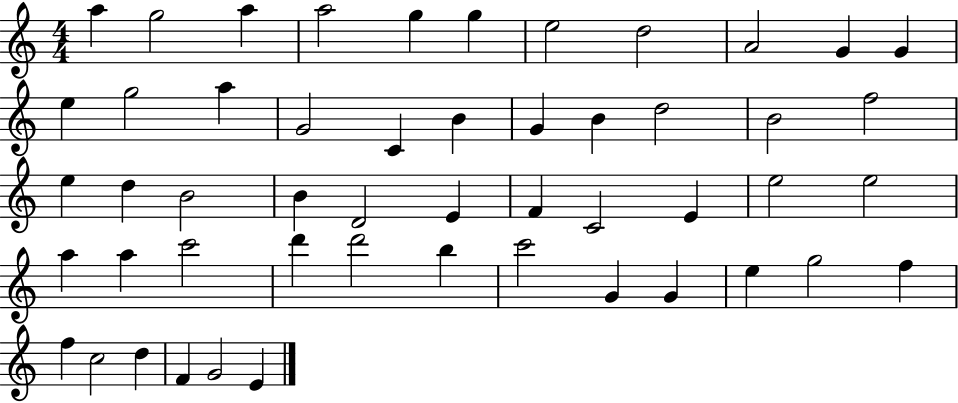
X:1
T:
M:4/4
L:1/8
K:C
a2 g4 a2 | a4 g2 g2 | e4 d4 | A4 G2 G2 |
e2 g4 a2 | G4 C2 B2 | G2 B2 d4 | B4 f4 |
e2 d2 B4 | B2 D4 E2 | F2 C4 E2 | e4 e4 |
a2 a2 c'4 | d'2 d'4 b2 | c'4 G2 G2 | e2 g4 f2 |
f2 c4 d2 | F2 G4 E2 |]